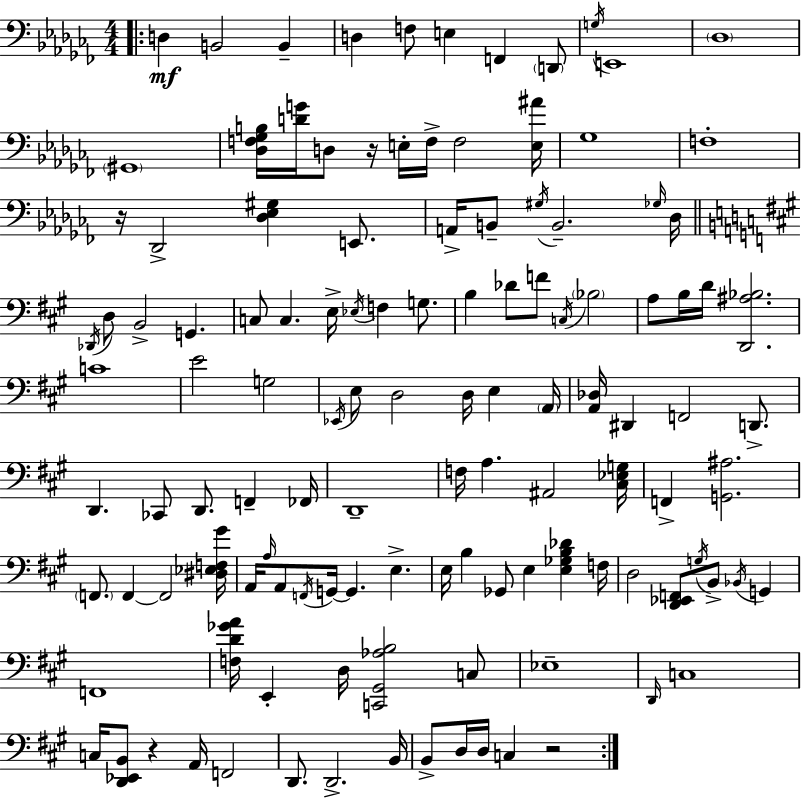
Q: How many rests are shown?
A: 4